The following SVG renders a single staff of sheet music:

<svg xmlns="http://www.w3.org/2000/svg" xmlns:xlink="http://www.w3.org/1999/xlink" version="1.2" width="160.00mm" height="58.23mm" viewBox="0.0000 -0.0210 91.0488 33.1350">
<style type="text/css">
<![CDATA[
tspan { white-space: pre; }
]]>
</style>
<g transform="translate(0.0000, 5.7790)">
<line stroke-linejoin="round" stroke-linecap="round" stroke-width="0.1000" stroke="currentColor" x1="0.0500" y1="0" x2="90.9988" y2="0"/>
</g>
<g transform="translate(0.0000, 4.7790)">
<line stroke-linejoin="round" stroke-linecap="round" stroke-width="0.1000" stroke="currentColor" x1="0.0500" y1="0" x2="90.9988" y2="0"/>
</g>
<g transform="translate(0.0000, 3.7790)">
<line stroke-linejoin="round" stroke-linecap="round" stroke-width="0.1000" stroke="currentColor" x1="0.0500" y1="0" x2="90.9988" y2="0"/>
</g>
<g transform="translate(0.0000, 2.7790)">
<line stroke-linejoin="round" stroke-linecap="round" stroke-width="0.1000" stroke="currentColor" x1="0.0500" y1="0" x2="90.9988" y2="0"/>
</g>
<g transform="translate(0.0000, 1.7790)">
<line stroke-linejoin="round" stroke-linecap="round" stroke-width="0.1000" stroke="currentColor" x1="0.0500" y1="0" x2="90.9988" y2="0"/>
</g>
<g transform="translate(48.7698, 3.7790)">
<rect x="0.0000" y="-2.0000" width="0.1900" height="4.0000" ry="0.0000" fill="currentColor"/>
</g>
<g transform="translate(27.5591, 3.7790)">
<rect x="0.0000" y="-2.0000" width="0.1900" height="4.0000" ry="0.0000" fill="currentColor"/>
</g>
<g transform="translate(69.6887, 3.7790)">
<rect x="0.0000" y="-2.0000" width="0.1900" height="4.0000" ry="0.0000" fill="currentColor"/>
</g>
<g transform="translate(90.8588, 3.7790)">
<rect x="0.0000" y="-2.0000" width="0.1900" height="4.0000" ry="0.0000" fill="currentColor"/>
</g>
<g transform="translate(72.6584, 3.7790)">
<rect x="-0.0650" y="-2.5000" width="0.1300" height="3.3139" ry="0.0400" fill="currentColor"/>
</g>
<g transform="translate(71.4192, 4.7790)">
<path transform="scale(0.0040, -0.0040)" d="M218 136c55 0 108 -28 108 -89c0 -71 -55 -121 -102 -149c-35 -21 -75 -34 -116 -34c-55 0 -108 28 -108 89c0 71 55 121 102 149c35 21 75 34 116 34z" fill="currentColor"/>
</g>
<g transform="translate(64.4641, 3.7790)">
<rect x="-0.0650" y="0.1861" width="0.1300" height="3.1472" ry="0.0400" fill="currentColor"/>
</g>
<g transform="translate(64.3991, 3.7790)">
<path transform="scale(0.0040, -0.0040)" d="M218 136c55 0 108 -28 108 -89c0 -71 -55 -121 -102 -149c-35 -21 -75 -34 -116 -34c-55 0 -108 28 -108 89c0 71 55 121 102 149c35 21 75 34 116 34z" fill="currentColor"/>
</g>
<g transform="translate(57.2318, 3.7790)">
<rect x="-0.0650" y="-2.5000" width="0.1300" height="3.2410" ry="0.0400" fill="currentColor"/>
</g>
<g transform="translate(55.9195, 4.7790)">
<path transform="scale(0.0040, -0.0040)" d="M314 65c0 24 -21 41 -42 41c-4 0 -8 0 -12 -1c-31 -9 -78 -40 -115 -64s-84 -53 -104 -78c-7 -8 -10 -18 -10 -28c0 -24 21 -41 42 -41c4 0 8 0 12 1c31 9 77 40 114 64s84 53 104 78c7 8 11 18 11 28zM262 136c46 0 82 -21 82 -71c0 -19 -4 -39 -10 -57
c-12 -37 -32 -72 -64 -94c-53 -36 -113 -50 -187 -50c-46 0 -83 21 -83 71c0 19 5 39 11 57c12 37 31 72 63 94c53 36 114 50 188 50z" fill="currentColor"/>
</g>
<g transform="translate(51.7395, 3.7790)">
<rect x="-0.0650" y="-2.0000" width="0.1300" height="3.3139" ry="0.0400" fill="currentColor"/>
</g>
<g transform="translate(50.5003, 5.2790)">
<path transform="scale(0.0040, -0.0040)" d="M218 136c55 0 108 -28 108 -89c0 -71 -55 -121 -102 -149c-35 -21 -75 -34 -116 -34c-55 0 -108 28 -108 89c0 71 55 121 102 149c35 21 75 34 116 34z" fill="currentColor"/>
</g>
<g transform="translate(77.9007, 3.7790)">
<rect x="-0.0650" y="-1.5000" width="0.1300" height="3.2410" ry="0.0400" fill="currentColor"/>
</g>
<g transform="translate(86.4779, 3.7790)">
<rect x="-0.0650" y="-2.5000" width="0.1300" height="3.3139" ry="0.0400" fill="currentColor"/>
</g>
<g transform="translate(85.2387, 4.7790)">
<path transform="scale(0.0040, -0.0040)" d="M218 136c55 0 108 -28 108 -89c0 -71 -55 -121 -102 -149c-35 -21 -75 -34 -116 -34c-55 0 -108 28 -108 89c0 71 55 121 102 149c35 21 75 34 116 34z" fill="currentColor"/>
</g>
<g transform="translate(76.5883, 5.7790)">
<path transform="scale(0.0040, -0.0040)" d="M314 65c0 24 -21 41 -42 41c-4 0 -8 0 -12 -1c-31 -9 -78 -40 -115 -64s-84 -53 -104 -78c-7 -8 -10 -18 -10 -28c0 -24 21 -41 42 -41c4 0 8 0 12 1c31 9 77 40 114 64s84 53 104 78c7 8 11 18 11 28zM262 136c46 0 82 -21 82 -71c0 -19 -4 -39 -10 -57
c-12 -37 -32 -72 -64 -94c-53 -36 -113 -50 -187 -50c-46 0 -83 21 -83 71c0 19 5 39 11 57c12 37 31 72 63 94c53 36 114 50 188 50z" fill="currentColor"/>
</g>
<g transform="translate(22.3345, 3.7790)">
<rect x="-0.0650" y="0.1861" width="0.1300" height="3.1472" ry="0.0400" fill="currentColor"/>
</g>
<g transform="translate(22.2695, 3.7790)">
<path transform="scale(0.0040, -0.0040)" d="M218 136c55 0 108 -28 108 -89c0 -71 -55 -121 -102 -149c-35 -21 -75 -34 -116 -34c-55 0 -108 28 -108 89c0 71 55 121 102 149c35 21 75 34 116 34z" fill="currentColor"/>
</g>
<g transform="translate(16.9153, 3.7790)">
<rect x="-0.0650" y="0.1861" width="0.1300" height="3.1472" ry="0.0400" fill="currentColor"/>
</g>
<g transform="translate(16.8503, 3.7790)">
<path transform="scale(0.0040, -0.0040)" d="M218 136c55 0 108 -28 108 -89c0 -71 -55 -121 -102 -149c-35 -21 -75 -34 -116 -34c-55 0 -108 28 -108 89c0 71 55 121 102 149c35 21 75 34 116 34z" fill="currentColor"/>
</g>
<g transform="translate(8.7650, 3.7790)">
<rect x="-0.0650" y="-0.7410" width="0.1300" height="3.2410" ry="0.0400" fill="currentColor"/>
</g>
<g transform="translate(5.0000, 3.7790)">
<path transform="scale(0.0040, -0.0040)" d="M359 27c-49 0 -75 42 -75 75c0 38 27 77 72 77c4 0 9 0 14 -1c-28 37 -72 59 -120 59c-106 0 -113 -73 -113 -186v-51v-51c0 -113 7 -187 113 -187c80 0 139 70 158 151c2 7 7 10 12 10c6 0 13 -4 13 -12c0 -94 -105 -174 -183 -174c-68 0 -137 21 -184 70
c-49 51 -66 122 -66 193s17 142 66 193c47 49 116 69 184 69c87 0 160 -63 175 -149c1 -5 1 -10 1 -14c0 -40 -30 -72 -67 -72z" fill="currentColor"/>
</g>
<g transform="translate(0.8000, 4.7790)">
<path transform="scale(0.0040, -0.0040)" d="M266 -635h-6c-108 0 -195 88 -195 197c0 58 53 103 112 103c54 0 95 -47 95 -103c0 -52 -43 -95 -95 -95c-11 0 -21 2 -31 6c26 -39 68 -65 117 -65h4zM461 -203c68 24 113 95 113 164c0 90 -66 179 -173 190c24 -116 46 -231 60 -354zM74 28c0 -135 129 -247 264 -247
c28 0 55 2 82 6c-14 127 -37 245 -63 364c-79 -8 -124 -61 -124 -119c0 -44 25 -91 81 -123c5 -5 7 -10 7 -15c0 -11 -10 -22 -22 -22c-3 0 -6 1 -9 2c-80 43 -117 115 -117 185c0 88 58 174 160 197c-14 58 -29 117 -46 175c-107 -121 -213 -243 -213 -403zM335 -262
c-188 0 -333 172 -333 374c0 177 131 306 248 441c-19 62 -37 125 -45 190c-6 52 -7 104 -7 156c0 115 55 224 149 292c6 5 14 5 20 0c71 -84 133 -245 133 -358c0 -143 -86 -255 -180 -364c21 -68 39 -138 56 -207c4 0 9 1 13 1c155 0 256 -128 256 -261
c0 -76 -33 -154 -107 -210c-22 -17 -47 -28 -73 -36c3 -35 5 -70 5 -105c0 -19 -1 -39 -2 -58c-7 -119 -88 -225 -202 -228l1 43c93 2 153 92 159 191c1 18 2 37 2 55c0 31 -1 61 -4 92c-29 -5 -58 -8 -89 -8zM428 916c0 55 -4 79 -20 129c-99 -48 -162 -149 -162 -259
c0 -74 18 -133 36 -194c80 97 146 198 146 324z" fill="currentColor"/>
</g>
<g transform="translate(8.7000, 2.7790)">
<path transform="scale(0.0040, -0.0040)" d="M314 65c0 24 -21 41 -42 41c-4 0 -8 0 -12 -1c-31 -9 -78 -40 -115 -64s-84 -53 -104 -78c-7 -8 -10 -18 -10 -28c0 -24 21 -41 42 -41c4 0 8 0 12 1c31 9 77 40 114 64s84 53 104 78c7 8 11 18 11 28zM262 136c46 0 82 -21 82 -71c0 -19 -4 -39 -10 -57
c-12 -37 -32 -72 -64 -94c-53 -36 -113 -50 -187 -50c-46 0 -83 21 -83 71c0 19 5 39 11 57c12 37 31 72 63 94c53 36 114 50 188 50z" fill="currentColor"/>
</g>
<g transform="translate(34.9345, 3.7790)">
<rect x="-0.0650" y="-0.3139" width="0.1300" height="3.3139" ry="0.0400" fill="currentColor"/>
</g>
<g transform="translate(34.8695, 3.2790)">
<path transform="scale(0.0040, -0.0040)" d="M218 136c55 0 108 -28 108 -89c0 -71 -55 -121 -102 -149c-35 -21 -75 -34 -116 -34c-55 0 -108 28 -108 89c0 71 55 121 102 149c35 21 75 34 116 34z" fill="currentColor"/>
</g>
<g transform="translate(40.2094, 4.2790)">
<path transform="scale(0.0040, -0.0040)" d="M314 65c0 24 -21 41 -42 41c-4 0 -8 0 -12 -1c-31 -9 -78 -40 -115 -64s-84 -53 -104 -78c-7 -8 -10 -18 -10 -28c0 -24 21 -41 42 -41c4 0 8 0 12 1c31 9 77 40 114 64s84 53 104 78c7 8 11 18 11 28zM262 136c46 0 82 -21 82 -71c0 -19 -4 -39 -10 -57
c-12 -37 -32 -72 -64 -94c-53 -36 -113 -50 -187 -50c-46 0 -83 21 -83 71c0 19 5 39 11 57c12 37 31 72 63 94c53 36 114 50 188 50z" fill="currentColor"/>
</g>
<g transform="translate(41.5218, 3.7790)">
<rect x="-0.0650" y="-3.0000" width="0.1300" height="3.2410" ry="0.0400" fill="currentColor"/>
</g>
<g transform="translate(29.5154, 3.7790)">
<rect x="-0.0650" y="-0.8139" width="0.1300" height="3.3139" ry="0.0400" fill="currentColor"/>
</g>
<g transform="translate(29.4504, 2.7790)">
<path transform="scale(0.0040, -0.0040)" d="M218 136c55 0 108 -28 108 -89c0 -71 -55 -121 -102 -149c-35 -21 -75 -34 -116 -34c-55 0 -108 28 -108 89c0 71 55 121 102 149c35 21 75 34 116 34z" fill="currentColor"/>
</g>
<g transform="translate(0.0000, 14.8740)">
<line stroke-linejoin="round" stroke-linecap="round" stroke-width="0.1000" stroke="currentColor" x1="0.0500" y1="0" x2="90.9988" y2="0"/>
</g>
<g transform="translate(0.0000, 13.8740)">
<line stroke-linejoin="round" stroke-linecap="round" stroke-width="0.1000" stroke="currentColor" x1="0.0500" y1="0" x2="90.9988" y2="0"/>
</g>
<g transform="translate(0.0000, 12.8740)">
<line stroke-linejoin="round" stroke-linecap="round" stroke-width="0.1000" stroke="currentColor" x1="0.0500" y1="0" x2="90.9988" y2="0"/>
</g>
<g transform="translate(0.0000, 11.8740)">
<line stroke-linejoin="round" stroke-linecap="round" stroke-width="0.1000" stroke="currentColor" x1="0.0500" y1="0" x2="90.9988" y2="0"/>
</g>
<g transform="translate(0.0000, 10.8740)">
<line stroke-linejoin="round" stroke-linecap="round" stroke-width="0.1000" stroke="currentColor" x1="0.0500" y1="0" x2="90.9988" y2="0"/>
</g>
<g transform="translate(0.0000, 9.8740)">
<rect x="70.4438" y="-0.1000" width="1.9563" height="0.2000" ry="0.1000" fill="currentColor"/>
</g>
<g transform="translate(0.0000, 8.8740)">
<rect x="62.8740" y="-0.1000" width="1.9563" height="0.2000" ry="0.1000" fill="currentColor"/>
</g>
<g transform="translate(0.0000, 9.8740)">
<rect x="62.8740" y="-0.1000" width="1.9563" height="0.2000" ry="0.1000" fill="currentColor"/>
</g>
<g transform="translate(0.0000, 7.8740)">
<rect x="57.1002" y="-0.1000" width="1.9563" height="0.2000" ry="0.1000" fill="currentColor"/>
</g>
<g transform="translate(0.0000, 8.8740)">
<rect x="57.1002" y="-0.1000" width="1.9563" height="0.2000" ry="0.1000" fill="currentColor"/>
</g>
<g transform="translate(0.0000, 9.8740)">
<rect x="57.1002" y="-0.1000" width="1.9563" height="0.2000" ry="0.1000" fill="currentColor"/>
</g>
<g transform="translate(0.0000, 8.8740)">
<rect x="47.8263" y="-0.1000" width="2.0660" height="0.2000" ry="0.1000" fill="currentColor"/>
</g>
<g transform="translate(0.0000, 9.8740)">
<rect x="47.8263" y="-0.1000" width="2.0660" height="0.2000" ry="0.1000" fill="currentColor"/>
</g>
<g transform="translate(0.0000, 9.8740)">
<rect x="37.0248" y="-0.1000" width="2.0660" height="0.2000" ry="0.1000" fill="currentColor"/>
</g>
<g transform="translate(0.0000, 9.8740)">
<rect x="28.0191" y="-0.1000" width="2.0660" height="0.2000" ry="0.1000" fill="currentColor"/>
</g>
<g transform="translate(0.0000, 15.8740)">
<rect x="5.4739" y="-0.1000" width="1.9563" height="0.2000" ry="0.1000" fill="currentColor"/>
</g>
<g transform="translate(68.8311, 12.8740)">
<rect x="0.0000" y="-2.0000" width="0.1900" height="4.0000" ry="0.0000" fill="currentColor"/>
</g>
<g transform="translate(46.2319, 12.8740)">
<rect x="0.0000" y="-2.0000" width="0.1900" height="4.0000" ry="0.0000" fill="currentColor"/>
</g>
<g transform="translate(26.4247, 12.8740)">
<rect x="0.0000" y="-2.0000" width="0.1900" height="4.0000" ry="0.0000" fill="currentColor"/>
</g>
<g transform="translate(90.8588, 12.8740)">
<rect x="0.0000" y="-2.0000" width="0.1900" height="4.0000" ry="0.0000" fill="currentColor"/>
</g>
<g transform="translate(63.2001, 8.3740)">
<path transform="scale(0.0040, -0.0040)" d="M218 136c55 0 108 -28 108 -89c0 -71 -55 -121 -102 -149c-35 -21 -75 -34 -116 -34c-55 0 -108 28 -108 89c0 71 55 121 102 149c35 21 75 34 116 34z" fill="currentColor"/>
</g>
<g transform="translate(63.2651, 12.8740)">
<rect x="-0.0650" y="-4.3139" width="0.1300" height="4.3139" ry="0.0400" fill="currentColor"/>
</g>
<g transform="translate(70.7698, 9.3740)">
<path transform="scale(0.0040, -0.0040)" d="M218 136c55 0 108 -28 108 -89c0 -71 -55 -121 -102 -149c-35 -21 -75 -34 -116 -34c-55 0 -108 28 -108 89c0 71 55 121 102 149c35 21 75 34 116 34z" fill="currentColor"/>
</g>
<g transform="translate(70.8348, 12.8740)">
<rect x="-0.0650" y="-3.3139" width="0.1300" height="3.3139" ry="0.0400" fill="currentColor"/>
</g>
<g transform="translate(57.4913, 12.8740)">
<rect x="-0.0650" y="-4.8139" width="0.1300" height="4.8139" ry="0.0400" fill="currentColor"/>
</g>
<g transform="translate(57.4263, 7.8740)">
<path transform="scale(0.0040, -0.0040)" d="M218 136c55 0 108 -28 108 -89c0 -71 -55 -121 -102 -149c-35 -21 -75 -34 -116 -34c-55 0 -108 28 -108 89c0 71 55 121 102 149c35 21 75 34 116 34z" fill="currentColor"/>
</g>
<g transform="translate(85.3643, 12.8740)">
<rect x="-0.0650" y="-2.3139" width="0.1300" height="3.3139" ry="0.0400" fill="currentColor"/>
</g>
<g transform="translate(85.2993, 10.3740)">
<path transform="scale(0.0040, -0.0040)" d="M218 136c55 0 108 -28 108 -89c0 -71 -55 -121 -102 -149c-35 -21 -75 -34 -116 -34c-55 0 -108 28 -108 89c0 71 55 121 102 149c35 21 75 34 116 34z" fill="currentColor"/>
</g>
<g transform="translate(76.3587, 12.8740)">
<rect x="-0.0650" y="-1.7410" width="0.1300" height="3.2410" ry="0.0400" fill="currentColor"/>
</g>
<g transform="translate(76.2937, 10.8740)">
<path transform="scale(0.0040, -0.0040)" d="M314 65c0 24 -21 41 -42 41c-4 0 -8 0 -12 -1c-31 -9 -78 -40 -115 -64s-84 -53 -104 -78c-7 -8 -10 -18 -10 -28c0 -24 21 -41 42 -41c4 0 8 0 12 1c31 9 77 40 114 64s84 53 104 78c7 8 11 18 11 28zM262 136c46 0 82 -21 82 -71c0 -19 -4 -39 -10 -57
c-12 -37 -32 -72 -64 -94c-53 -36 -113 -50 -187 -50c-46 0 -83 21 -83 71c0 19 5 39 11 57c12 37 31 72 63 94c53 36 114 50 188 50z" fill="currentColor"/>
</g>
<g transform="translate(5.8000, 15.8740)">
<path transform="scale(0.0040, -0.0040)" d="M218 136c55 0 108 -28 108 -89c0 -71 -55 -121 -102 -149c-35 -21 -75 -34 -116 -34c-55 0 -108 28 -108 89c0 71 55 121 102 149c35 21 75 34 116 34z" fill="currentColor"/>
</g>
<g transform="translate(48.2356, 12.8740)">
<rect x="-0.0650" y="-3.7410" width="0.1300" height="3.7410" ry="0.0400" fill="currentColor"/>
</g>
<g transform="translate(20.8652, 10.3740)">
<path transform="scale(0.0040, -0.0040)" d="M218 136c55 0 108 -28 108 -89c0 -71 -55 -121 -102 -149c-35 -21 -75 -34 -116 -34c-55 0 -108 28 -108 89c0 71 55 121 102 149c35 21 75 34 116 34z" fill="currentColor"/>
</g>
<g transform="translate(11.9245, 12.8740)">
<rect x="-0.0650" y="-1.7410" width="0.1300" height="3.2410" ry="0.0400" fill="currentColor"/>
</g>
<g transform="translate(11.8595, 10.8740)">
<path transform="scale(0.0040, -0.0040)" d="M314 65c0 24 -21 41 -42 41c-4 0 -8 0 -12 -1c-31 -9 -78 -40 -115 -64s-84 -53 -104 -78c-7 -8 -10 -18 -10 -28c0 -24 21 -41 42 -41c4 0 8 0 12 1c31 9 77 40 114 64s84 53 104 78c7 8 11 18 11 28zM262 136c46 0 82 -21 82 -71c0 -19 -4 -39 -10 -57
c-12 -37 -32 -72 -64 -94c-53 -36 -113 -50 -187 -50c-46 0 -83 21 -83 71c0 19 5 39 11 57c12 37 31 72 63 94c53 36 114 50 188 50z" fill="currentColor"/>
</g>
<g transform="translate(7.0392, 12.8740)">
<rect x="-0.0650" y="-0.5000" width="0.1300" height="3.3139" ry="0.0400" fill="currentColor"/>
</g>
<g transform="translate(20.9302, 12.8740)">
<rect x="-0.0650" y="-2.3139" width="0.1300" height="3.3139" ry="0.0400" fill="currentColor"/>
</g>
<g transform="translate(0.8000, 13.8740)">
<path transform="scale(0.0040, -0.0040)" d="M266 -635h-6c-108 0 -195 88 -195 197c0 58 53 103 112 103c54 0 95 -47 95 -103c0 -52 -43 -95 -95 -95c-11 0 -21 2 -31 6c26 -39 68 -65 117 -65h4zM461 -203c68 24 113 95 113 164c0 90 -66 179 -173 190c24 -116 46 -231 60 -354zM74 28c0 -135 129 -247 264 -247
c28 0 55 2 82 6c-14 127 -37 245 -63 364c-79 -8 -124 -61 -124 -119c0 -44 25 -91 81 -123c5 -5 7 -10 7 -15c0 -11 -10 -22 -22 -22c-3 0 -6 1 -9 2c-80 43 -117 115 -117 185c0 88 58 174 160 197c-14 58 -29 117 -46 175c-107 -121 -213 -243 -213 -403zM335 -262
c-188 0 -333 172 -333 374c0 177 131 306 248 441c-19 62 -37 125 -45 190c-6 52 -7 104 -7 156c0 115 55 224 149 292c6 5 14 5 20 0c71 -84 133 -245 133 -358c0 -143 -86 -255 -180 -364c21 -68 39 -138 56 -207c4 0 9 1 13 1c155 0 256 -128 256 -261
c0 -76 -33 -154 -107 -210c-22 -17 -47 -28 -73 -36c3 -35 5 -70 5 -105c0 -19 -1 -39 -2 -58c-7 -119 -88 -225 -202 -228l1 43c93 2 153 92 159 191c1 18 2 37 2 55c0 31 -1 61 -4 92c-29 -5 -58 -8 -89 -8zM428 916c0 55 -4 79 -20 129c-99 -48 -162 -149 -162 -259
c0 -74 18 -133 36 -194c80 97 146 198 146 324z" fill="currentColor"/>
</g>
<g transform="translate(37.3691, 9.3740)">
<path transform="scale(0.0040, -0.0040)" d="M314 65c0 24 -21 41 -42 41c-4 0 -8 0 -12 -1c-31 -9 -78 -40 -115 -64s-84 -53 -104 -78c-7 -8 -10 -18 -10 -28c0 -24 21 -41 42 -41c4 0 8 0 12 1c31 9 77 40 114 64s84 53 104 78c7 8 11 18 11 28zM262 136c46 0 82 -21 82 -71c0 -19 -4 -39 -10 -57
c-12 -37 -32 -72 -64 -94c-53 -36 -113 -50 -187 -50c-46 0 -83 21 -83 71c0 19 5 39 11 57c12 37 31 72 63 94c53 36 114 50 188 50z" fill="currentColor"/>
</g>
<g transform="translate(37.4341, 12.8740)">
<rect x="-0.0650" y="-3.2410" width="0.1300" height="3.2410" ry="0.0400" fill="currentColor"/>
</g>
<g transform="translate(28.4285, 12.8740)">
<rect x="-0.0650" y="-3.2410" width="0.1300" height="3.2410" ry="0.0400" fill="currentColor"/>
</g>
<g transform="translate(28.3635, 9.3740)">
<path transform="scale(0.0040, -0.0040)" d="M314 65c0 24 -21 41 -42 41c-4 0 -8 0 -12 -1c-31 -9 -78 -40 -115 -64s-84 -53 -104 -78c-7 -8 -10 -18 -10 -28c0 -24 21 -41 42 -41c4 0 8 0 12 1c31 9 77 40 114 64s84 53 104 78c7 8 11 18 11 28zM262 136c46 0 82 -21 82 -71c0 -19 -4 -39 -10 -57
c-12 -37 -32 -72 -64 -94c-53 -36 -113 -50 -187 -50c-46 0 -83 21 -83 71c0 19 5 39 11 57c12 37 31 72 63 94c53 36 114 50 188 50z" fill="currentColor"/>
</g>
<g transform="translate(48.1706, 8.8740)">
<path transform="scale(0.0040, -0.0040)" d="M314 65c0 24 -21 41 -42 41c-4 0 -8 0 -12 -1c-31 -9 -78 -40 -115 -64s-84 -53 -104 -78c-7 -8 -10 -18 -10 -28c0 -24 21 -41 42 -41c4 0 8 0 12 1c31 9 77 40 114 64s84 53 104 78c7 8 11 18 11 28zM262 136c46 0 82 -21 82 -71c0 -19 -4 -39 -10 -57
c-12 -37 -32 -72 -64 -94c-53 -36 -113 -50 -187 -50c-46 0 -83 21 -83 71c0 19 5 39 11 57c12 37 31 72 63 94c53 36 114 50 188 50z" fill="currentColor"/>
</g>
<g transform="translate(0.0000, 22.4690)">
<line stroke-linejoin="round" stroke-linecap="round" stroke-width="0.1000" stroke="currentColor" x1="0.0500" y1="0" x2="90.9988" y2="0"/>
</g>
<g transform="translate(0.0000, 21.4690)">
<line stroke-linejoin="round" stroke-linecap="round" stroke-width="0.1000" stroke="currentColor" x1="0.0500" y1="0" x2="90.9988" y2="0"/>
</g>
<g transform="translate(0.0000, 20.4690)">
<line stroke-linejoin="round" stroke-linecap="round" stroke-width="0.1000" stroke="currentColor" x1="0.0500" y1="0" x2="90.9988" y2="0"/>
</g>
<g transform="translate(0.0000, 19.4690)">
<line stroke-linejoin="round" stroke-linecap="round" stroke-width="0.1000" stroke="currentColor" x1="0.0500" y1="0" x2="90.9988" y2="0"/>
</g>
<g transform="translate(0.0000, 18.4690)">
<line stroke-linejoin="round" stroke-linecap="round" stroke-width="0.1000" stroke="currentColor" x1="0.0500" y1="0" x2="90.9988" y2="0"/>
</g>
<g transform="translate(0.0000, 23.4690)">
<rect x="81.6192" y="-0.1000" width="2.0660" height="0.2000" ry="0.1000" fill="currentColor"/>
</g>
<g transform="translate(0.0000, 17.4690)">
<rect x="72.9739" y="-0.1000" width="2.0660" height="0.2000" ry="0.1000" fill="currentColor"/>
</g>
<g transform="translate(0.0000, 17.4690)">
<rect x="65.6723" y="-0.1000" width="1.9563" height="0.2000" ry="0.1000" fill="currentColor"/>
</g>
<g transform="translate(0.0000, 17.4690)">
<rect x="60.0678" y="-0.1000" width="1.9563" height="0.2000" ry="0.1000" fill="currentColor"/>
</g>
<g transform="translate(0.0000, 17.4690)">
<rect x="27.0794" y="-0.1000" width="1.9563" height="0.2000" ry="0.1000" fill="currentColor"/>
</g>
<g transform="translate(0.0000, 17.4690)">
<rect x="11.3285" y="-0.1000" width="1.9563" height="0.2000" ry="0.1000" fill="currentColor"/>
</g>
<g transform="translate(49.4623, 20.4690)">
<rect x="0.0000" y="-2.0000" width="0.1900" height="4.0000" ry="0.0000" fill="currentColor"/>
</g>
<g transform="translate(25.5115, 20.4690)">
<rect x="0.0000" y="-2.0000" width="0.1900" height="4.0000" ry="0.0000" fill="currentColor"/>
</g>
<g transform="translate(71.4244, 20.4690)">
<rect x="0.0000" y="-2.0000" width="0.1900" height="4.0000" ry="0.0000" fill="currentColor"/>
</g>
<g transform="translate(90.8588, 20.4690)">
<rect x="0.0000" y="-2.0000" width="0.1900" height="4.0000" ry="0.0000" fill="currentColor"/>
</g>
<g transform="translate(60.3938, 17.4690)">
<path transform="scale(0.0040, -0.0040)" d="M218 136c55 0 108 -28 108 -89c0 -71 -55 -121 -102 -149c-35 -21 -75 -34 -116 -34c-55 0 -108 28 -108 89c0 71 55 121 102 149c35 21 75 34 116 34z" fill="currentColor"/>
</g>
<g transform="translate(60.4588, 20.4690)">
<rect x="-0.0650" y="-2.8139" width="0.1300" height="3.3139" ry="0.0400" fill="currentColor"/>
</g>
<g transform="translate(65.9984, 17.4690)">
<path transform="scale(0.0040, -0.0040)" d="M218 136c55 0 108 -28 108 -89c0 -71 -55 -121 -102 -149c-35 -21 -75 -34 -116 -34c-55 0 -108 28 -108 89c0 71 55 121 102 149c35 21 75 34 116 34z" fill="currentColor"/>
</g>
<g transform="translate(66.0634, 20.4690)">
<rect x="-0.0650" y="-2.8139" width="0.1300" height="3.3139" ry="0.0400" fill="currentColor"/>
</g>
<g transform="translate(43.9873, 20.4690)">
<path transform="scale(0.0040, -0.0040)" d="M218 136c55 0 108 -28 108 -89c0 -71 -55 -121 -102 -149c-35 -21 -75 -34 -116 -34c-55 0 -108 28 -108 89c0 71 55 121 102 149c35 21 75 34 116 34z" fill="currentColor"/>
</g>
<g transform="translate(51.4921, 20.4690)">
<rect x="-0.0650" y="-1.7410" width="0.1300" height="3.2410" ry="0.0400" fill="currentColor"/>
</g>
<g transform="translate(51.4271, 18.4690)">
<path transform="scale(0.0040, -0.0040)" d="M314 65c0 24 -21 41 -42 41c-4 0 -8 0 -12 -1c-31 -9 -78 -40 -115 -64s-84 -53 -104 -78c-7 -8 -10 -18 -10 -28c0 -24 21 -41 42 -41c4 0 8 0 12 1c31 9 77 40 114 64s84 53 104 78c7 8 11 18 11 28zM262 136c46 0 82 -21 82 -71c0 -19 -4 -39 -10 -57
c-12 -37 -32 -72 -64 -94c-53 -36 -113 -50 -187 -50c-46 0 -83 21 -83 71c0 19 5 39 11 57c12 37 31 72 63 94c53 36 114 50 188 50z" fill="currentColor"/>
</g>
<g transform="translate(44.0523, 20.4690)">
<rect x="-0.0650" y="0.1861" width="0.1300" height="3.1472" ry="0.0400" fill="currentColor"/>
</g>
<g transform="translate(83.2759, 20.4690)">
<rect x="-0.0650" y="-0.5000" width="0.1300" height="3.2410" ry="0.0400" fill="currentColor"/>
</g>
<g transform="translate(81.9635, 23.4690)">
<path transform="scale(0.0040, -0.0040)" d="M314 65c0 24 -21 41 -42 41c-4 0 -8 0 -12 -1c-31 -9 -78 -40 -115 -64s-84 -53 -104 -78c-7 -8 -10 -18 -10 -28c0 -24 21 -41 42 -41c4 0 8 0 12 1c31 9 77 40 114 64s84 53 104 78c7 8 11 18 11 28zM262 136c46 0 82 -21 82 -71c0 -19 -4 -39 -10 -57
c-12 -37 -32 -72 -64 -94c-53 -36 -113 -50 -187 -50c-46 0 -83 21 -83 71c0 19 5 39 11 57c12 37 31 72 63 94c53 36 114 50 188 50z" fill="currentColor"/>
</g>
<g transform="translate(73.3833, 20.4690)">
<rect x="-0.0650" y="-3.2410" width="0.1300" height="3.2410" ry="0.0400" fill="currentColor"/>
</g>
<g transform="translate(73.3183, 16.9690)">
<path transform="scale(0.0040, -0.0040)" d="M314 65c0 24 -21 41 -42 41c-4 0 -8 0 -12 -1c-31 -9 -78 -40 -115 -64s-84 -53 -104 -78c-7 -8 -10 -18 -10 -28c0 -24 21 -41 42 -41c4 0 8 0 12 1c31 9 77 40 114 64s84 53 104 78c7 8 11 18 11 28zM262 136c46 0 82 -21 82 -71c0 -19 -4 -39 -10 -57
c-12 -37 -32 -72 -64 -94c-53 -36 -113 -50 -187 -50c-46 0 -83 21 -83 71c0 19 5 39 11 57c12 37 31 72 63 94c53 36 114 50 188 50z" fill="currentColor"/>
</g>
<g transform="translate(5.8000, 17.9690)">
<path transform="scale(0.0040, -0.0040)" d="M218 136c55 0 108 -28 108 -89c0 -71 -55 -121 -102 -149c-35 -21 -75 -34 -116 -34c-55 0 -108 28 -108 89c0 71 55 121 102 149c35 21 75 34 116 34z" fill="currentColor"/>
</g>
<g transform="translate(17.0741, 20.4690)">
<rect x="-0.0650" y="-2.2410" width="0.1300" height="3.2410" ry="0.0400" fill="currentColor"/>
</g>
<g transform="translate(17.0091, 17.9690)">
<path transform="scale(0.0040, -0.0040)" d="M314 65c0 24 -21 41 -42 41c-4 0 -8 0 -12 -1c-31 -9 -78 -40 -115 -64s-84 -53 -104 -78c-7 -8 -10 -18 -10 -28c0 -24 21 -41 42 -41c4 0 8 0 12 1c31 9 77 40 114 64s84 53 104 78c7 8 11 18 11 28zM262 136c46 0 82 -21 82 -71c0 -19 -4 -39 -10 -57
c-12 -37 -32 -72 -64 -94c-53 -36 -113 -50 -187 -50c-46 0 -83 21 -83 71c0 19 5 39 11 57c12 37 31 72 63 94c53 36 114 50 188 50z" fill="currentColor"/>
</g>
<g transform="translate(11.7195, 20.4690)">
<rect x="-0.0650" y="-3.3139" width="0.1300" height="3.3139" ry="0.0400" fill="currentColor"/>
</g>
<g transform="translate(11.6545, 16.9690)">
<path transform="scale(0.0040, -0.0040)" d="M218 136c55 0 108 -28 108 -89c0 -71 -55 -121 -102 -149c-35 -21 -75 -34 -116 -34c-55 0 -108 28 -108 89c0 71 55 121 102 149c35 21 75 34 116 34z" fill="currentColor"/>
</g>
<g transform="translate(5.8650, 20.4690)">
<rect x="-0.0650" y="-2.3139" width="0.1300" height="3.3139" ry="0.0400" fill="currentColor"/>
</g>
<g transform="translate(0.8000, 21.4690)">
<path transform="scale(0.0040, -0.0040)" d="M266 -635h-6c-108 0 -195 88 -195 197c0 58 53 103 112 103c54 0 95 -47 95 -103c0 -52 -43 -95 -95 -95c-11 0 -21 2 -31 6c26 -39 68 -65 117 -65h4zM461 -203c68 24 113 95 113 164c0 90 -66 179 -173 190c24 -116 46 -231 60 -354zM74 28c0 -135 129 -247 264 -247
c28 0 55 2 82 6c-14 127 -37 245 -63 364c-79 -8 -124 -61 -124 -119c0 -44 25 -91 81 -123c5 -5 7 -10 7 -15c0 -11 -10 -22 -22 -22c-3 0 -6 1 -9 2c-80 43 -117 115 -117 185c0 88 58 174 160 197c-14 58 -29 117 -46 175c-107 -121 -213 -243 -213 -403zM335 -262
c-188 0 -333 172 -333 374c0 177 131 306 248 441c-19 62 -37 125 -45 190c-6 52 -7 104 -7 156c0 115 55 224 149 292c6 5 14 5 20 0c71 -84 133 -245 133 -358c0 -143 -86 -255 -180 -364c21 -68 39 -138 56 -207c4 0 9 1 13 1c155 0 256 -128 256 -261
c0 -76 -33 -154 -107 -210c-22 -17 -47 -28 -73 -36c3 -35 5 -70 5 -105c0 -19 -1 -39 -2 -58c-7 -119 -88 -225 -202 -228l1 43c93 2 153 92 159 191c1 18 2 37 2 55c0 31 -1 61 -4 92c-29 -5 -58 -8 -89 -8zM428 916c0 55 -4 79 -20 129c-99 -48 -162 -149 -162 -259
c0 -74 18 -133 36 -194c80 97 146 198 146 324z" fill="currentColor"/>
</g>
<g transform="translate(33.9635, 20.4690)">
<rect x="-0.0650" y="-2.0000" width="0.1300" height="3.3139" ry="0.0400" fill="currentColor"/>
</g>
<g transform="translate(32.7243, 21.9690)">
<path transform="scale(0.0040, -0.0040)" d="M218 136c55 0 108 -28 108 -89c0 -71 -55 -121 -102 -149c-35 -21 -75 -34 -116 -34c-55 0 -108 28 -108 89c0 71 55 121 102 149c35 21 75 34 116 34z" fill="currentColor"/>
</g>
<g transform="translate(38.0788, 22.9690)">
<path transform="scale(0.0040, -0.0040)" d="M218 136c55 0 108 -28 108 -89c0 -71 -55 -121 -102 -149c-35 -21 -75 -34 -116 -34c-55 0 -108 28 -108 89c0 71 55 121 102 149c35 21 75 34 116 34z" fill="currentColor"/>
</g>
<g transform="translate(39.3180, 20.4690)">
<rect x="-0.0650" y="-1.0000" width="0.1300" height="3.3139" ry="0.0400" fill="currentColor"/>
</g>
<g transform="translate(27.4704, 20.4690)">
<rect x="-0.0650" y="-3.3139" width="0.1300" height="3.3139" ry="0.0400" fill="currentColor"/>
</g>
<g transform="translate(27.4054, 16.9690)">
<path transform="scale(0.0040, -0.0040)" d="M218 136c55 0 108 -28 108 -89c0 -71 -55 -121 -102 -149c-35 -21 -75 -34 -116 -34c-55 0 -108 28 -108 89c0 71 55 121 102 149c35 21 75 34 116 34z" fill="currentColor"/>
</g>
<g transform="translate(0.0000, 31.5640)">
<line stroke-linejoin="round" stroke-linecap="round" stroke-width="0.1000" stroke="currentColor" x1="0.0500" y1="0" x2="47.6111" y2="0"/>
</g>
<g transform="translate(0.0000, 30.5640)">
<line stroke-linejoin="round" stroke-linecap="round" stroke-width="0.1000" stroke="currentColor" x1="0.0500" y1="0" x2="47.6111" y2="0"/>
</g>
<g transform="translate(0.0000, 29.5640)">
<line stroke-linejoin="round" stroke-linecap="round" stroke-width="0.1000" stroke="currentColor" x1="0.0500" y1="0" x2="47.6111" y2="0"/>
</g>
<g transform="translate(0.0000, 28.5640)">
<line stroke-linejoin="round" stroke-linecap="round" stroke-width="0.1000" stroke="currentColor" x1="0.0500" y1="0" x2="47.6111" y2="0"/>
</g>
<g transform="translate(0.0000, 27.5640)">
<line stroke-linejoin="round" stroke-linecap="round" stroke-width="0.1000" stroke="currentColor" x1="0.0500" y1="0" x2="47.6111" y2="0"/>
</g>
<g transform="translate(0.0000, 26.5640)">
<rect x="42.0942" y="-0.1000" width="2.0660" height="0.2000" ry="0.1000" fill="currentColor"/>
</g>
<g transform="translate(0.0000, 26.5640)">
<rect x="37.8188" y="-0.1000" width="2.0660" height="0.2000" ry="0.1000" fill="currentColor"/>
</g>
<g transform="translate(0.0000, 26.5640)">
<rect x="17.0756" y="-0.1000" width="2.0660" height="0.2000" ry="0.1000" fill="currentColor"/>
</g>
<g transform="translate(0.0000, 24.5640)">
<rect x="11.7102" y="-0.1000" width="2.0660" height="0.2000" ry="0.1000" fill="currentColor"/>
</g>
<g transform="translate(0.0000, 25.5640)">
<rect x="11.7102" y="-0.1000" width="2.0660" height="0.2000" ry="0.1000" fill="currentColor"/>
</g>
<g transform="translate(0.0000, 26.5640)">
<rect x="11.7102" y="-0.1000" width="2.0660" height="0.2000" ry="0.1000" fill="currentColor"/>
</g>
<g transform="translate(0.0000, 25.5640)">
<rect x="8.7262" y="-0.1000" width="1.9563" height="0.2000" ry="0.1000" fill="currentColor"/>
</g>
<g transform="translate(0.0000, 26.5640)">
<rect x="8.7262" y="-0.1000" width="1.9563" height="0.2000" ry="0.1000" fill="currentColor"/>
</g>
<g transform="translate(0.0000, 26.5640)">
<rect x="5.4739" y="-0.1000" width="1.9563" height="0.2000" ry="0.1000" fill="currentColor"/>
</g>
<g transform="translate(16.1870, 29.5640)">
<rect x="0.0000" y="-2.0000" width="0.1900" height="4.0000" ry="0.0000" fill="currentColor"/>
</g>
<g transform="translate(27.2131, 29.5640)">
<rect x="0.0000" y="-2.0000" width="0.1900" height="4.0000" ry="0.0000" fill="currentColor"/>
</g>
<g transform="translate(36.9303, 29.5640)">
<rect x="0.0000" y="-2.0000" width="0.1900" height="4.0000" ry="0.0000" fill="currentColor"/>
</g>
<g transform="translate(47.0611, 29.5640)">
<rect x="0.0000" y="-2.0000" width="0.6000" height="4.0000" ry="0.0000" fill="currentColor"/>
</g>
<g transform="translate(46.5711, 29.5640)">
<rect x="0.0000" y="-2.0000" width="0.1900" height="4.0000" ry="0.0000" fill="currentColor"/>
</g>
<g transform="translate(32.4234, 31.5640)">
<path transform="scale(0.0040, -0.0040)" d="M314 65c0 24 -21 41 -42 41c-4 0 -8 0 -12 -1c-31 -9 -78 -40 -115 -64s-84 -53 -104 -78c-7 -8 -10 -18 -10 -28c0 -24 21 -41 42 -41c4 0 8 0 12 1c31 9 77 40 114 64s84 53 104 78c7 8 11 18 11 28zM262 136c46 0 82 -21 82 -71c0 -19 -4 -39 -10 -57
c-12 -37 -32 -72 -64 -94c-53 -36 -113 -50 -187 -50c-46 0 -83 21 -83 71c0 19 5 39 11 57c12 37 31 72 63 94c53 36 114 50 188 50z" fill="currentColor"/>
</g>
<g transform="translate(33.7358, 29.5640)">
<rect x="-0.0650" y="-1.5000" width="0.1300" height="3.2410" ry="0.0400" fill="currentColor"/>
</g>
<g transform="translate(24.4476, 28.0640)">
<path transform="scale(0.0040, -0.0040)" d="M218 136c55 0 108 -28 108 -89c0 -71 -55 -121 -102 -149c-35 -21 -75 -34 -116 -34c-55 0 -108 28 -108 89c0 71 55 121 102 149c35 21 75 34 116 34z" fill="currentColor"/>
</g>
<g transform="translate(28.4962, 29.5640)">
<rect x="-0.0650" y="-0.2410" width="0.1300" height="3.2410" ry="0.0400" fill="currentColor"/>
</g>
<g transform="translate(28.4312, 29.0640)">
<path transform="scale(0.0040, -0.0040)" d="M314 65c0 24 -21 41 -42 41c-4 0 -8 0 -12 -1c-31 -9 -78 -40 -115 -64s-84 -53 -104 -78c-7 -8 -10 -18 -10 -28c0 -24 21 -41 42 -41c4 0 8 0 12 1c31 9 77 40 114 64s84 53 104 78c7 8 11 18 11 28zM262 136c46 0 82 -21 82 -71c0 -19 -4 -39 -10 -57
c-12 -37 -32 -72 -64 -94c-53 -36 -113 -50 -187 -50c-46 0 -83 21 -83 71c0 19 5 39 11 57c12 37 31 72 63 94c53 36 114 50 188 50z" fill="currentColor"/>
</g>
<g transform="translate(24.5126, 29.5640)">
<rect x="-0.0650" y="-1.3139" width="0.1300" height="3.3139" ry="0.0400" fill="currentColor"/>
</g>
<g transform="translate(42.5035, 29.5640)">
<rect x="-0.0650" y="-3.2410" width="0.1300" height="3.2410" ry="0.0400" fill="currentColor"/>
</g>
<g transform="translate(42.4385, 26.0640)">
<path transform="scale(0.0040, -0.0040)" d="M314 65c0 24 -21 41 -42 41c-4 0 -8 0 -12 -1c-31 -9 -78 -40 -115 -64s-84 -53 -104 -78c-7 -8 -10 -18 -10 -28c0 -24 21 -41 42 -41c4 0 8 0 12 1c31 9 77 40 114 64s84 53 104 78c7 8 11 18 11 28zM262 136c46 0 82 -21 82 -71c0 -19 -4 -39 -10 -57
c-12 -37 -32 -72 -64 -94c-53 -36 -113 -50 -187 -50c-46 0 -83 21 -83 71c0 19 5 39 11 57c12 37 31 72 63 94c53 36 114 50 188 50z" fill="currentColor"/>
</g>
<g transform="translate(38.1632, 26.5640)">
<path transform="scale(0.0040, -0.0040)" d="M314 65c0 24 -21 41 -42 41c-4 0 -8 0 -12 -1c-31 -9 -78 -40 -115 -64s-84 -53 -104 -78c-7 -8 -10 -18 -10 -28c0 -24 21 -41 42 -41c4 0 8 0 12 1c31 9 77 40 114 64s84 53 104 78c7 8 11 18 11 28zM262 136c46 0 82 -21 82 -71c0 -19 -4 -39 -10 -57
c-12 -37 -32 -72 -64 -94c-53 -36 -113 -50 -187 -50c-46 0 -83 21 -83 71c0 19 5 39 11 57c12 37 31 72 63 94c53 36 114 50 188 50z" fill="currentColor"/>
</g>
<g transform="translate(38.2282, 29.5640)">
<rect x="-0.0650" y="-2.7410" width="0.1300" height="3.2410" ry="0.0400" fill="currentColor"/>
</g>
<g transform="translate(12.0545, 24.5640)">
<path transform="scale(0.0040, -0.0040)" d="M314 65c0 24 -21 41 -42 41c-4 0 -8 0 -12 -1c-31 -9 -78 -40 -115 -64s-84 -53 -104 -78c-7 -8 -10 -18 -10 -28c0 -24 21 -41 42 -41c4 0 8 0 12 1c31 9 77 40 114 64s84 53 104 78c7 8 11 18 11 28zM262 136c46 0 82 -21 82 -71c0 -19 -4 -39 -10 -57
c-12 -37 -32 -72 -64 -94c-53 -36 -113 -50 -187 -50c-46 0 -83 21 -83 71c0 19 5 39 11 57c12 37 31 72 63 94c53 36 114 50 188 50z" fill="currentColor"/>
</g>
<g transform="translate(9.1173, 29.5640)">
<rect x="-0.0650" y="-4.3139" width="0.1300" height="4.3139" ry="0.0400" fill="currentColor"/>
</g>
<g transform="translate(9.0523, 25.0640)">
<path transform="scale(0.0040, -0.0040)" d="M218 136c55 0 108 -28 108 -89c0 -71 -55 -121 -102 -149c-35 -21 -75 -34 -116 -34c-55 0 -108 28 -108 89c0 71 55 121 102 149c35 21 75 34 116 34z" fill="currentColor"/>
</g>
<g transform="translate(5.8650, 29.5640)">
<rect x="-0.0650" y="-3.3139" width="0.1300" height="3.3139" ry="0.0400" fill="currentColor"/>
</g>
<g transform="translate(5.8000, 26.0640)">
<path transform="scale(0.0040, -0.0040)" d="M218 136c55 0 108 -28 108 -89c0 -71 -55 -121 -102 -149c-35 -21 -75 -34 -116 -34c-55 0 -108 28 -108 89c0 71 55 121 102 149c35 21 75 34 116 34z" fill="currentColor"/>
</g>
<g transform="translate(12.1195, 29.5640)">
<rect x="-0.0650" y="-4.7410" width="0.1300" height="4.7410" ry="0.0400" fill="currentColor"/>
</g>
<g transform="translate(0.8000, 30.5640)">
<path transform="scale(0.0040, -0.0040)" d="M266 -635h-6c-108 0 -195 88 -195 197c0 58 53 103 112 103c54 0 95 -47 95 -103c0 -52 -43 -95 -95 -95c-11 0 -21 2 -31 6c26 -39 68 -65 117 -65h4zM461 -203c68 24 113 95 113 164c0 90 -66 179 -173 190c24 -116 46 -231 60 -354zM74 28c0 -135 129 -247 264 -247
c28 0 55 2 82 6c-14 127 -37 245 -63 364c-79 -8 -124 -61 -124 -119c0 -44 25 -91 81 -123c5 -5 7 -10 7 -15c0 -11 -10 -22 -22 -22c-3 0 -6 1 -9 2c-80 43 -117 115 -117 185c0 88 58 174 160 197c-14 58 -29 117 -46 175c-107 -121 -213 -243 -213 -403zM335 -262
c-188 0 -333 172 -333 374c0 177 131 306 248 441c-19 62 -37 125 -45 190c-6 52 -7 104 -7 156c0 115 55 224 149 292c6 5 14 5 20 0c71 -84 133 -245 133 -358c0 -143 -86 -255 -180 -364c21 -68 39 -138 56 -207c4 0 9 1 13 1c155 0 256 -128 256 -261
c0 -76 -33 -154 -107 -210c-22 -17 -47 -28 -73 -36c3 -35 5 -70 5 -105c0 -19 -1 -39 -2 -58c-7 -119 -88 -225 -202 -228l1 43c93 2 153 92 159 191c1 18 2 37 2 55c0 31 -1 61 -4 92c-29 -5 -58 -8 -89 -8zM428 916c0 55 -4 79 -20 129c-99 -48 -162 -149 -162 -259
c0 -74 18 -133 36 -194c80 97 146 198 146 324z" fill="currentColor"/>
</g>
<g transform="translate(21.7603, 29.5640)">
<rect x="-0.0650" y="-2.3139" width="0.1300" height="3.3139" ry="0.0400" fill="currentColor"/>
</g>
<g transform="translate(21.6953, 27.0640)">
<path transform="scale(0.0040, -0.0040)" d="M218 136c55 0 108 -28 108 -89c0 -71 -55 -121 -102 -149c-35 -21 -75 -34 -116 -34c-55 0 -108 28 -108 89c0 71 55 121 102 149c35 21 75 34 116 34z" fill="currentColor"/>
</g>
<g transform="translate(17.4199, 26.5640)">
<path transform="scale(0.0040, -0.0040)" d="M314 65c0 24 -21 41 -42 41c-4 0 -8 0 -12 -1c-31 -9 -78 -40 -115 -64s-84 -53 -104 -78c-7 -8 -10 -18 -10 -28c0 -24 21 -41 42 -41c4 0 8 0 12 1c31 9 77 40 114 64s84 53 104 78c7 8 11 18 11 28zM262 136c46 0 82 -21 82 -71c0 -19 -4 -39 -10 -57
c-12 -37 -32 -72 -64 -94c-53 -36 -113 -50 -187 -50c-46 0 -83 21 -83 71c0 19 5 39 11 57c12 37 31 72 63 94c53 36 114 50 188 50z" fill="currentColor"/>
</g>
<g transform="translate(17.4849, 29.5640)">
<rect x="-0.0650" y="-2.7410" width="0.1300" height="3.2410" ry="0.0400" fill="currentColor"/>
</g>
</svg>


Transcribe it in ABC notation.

X:1
T:
M:C
L:1/8
K:C
d4 B2 B2 | d2 c2 A4 | F2 G4 B2 | G2 E4 G2 |
C2 f4 g2 | b4 b4 | c'4 e'2 d'2 | b2 f4 g2 |
g2 b2 g4 | b2 F2 D2 B2 | f4 a2 a2 | b4 C4 |
b2 d'2 e'4 | a4 g2 e2 | c4 E4 | a4 b4 |]